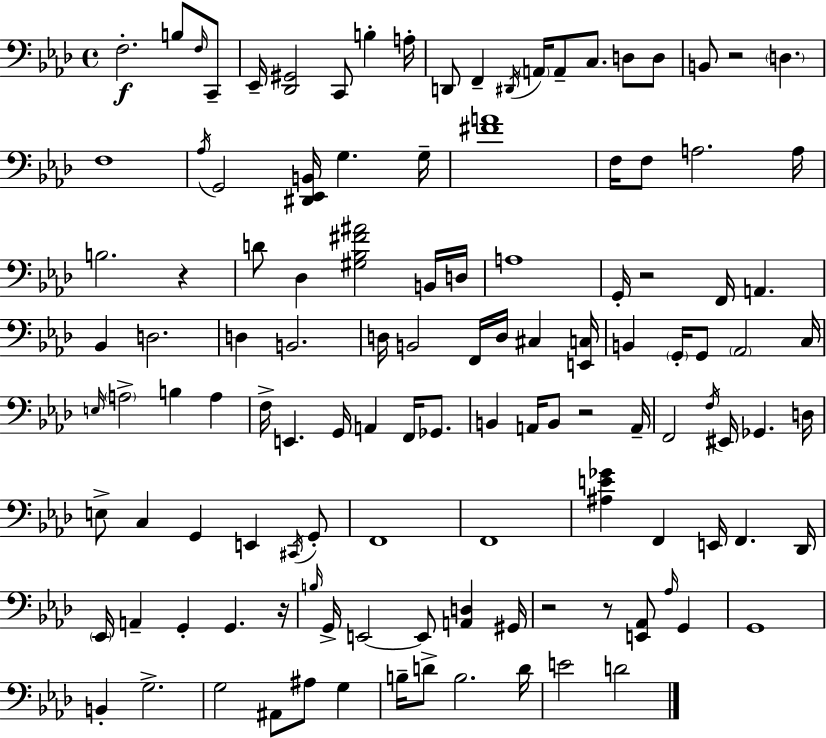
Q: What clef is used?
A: bass